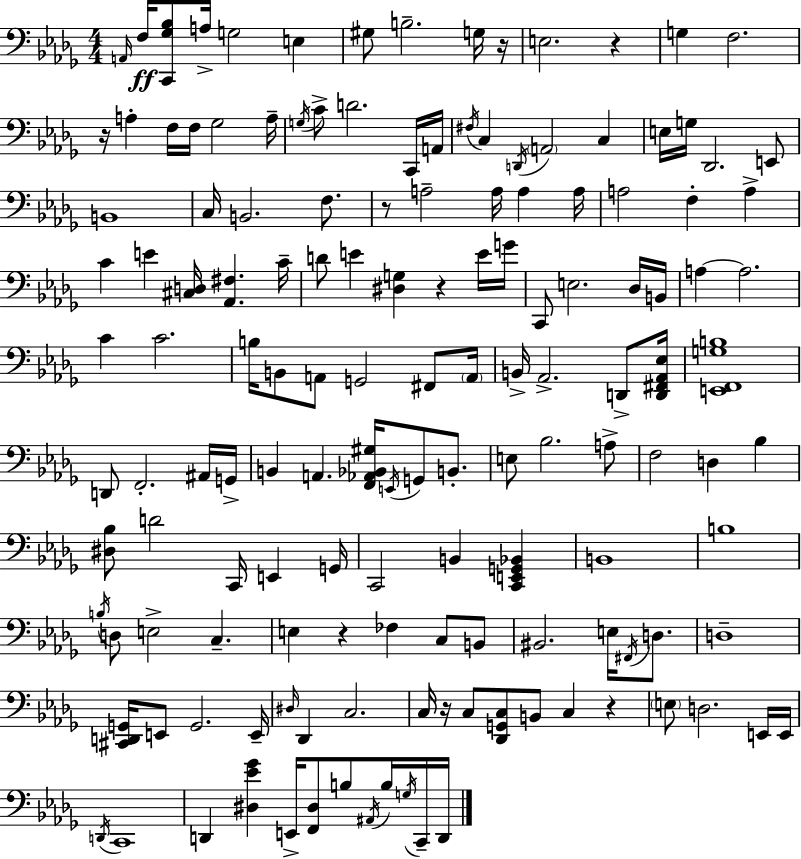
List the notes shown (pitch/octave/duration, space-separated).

{A2/s} F3/s [C2,Gb3,Bb3]/e A3/s G3/h E3/q G#3/e B3/h. G3/s R/s E3/h. R/q G3/q F3/h. R/s A3/q F3/s F3/s Gb3/h A3/s {G3/s} C4/e D4/h. C2/s A2/s {F#3/s} C3/q {D2/s} A2/h C3/q E3/s G3/s Db2/h. E2/e B2/w C3/s B2/h. F3/e. R/e A3/h A3/s A3/q A3/s A3/h F3/q A3/q C4/q E4/q [C#3,D3]/s [Ab2,F#3]/q. C4/s D4/e E4/q [D#3,G3]/q R/q E4/s G4/s C2/e E3/h. Db3/s B2/s A3/q A3/h. C4/q C4/h. B3/s B2/e A2/e G2/h F#2/e A2/s B2/s Ab2/h. D2/e [D2,F#2,Ab2,Eb3]/s [E2,F2,G3,B3]/w D2/e F2/h. A#2/s G2/s B2/q A2/q. [F2,Ab2,Bb2,G#3]/s {E2/s} G2/e B2/e. E3/e Bb3/h. A3/e F3/h D3/q Bb3/q [D#3,Bb3]/e D4/h C2/s E2/q G2/s C2/h B2/q [C2,E2,G2,Bb2]/q B2/w B3/w {B3/s} D3/e E3/h C3/q. E3/q R/q Fb3/q C3/e B2/e B#2/h. E3/s {F#2/s} D3/e. D3/w [C#2,D2,G2]/s E2/e G2/h. E2/s {D#3/s} Db2/q C3/h. C3/s R/s C3/e [Db2,G2,C3]/e B2/e C3/q R/q E3/e D3/h. E2/s E2/s {D2/s} C2/w D2/q [D#3,Eb4,Gb4]/q E2/s [F2,D#3]/e B3/e {A#2/s} B3/s {G3/s} C2/s D2/s